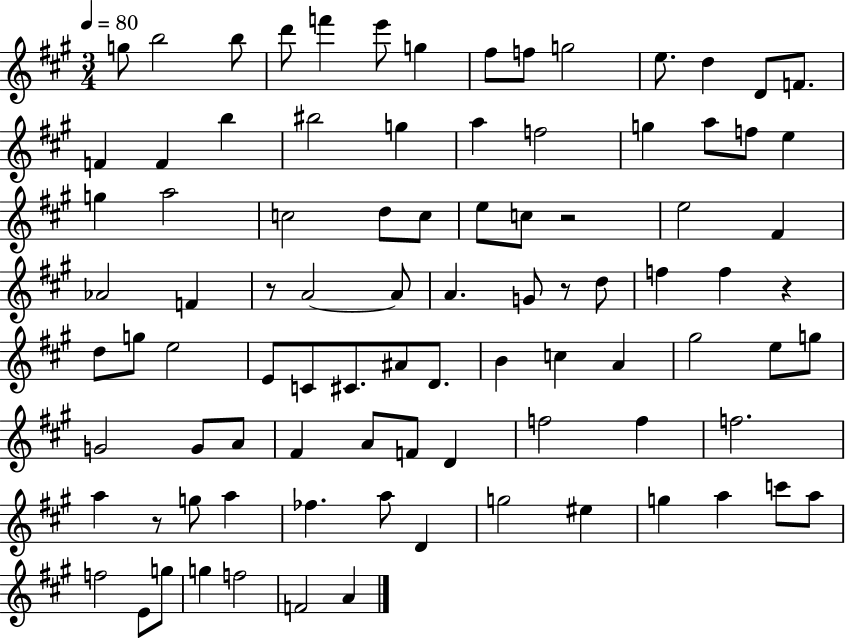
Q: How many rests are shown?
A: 5